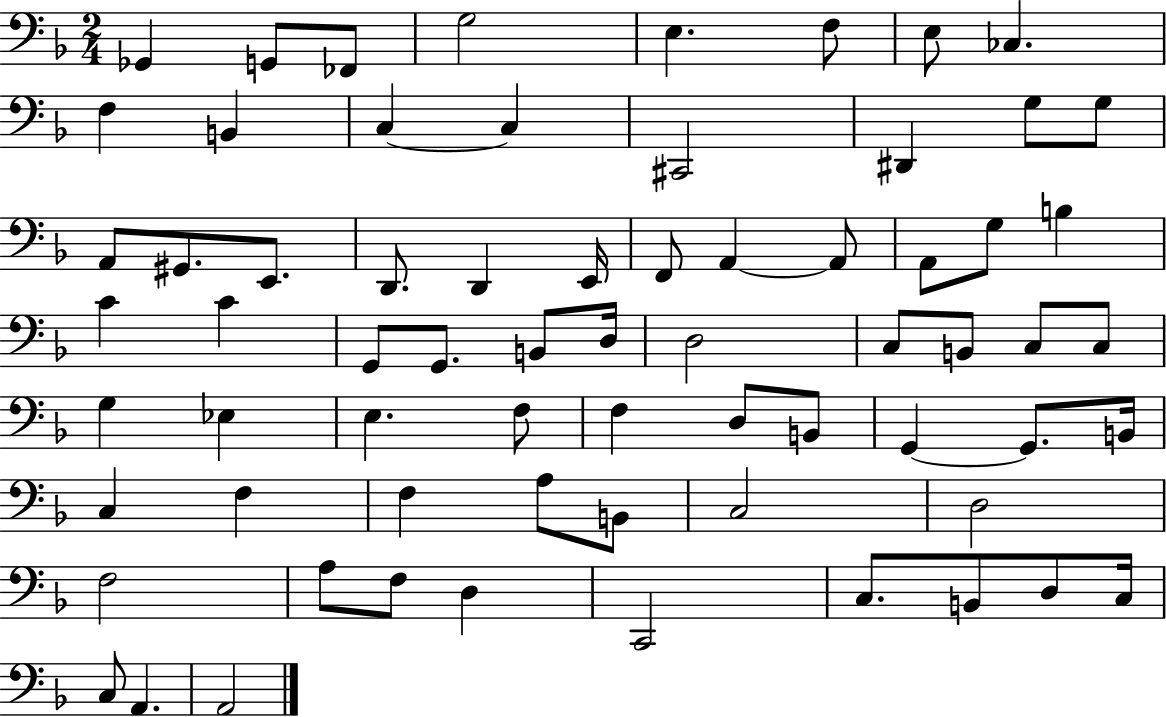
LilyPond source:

{
  \clef bass
  \numericTimeSignature
  \time 2/4
  \key f \major
  ges,4 g,8 fes,8 | g2 | e4. f8 | e8 ces4. | \break f4 b,4 | c4~ c4 | cis,2 | dis,4 g8 g8 | \break a,8 gis,8. e,8. | d,8. d,4 e,16 | f,8 a,4~ a,8 | a,8 g8 b4 | \break c'4 c'4 | g,8 g,8. b,8 d16 | d2 | c8 b,8 c8 c8 | \break g4 ees4 | e4. f8 | f4 d8 b,8 | g,4~ g,8. b,16 | \break c4 f4 | f4 a8 b,8 | c2 | d2 | \break f2 | a8 f8 d4 | c,2 | c8. b,8 d8 c16 | \break c8 a,4. | a,2 | \bar "|."
}